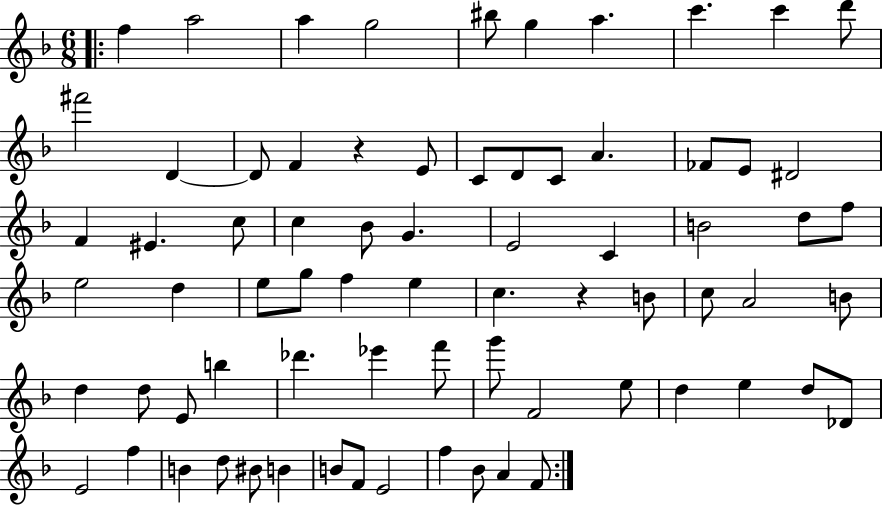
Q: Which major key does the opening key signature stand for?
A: F major